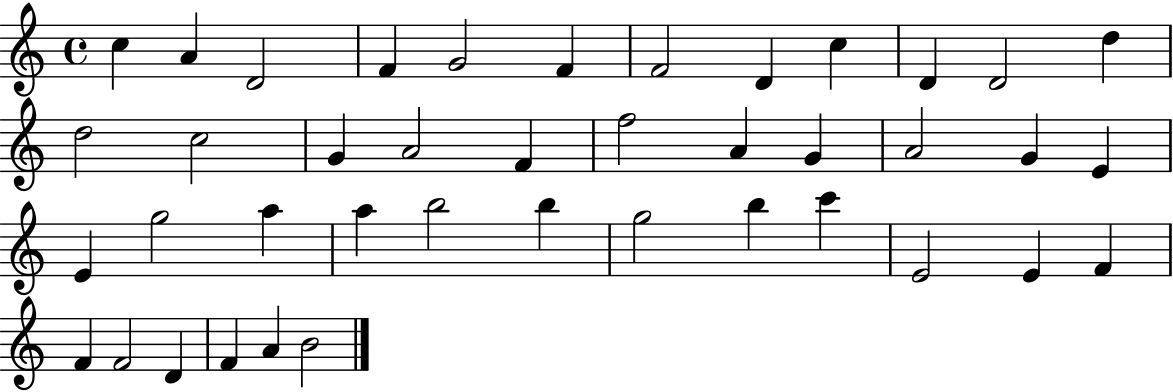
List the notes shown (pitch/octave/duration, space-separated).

C5/q A4/q D4/h F4/q G4/h F4/q F4/h D4/q C5/q D4/q D4/h D5/q D5/h C5/h G4/q A4/h F4/q F5/h A4/q G4/q A4/h G4/q E4/q E4/q G5/h A5/q A5/q B5/h B5/q G5/h B5/q C6/q E4/h E4/q F4/q F4/q F4/h D4/q F4/q A4/q B4/h